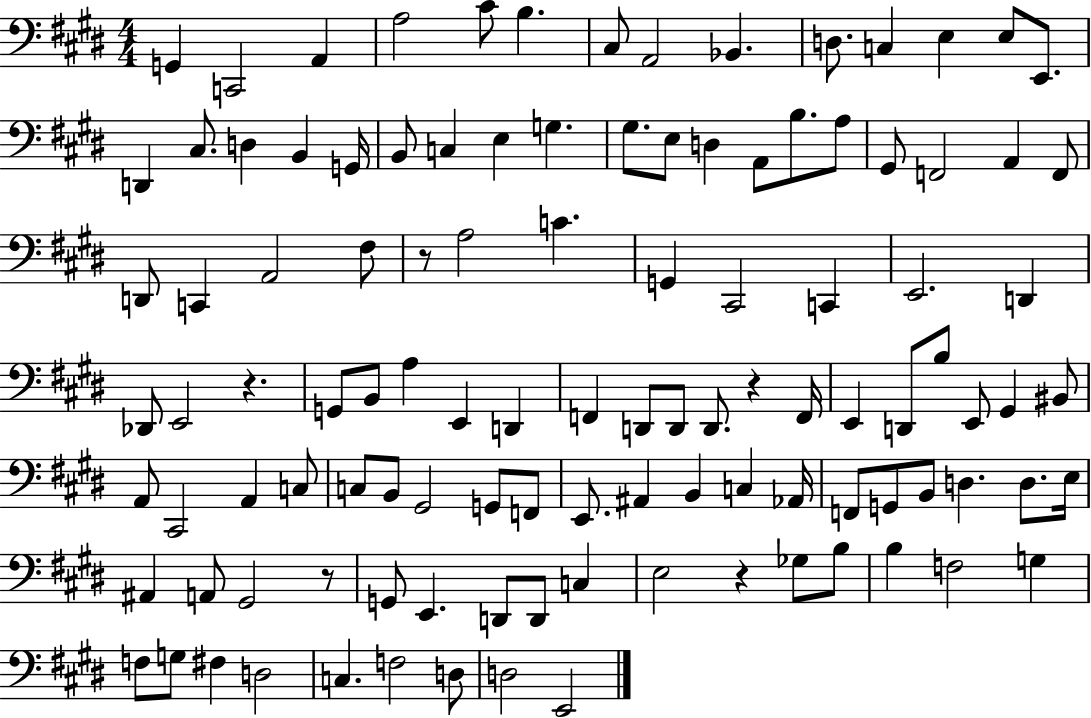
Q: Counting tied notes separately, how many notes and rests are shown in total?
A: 110